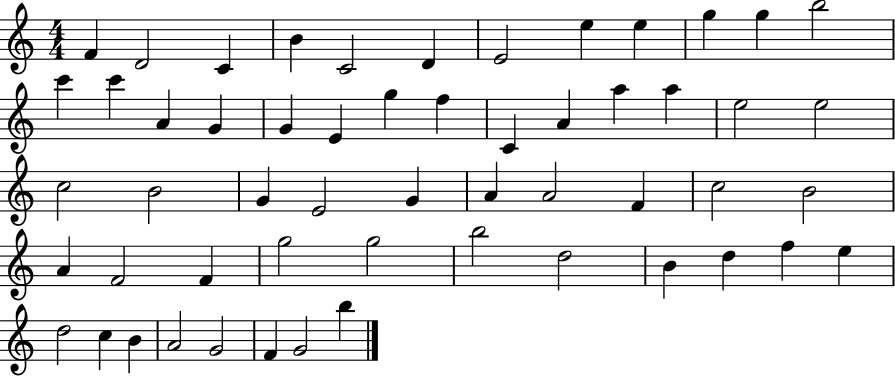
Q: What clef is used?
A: treble